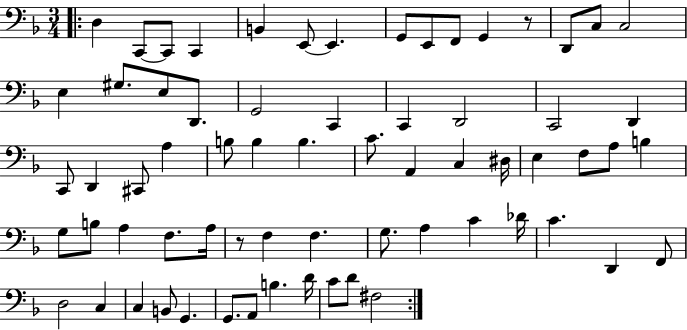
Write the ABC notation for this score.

X:1
T:
M:3/4
L:1/8
K:F clef=bass
|: D,2 C,,- C,, C,,2 | =B,,2 E,,- E,,3 | G,, E,, F,, G,,2 z | D,, C, C,4 |
E,2 ^G,3/2 E, D,,3/2 | G,,4 C,,2 | C,,2 D,,4 | C,,4 D,,2 |
C,, D,,2 ^C,, A,2 | =B, =B,2 =B,3 | C3/2 A,,2 C,2 ^D,/2 | E,2 F, A, =B,2 |
G, =B, A,2 F,3/2 A,/2 | z F,2 F,3 | G,3/2 A,2 C2 _D/2 | C3 D,,2 F,, |
D,4 C,2 | C,2 =B,, G,,3 | G,,3/2 A,, =B,3 D/2 | C D ^F,4 :|